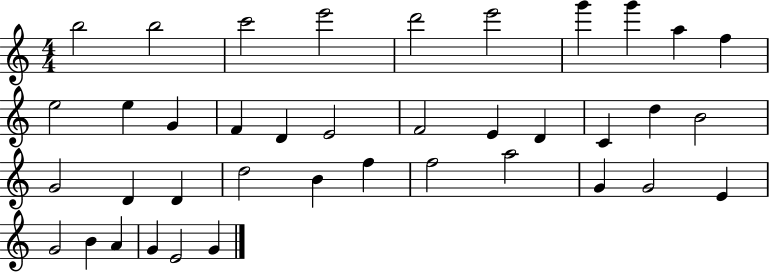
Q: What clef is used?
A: treble